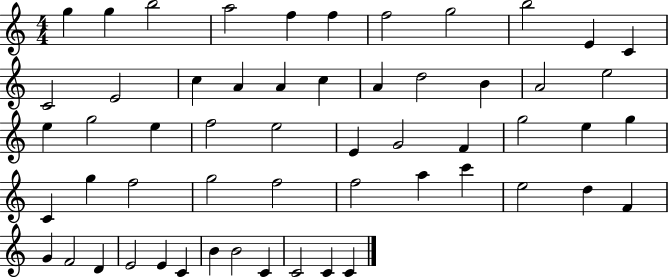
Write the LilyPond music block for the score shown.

{
  \clef treble
  \numericTimeSignature
  \time 4/4
  \key c \major
  g''4 g''4 b''2 | a''2 f''4 f''4 | f''2 g''2 | b''2 e'4 c'4 | \break c'2 e'2 | c''4 a'4 a'4 c''4 | a'4 d''2 b'4 | a'2 e''2 | \break e''4 g''2 e''4 | f''2 e''2 | e'4 g'2 f'4 | g''2 e''4 g''4 | \break c'4 g''4 f''2 | g''2 f''2 | f''2 a''4 c'''4 | e''2 d''4 f'4 | \break g'4 f'2 d'4 | e'2 e'4 c'4 | b'4 b'2 c'4 | c'2 c'4 c'4 | \break \bar "|."
}